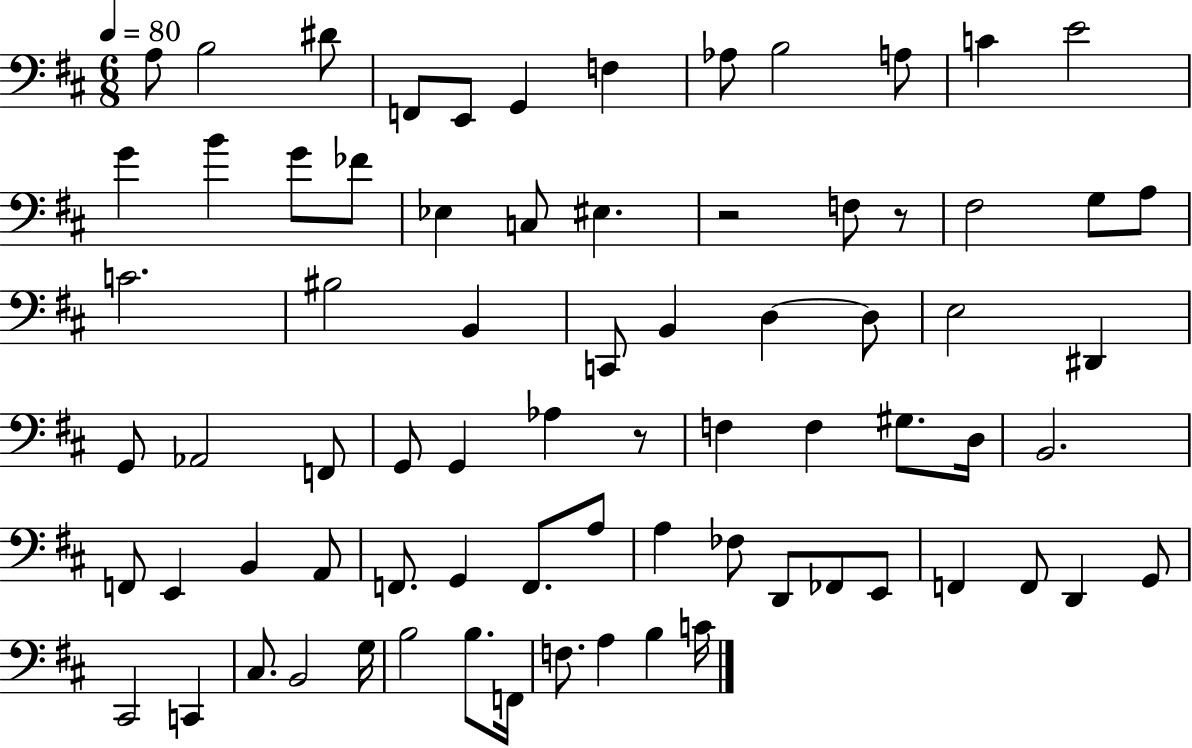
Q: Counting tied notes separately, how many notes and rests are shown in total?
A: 75